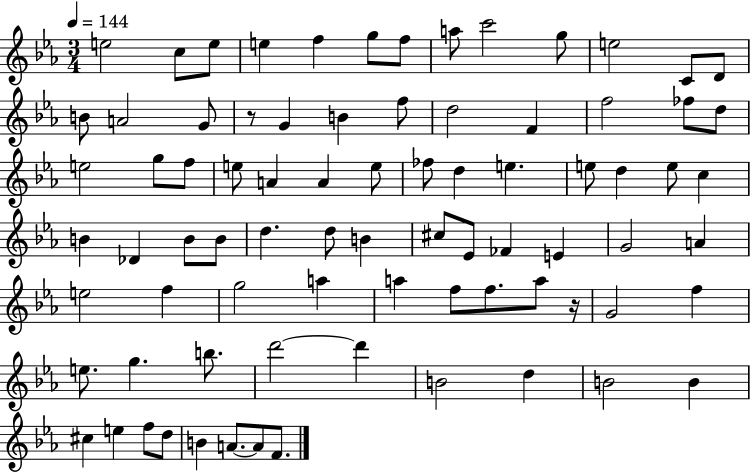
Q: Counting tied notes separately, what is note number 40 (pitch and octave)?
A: Db4